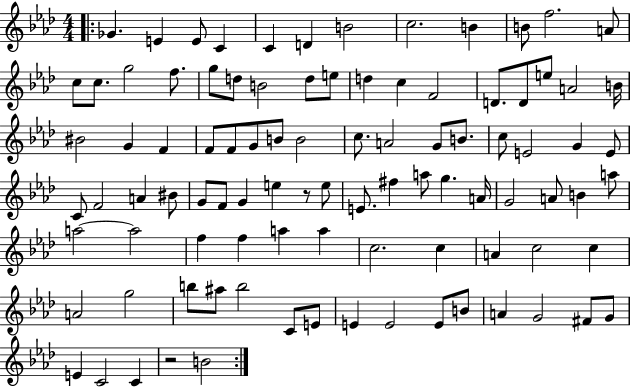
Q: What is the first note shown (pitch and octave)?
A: Gb4